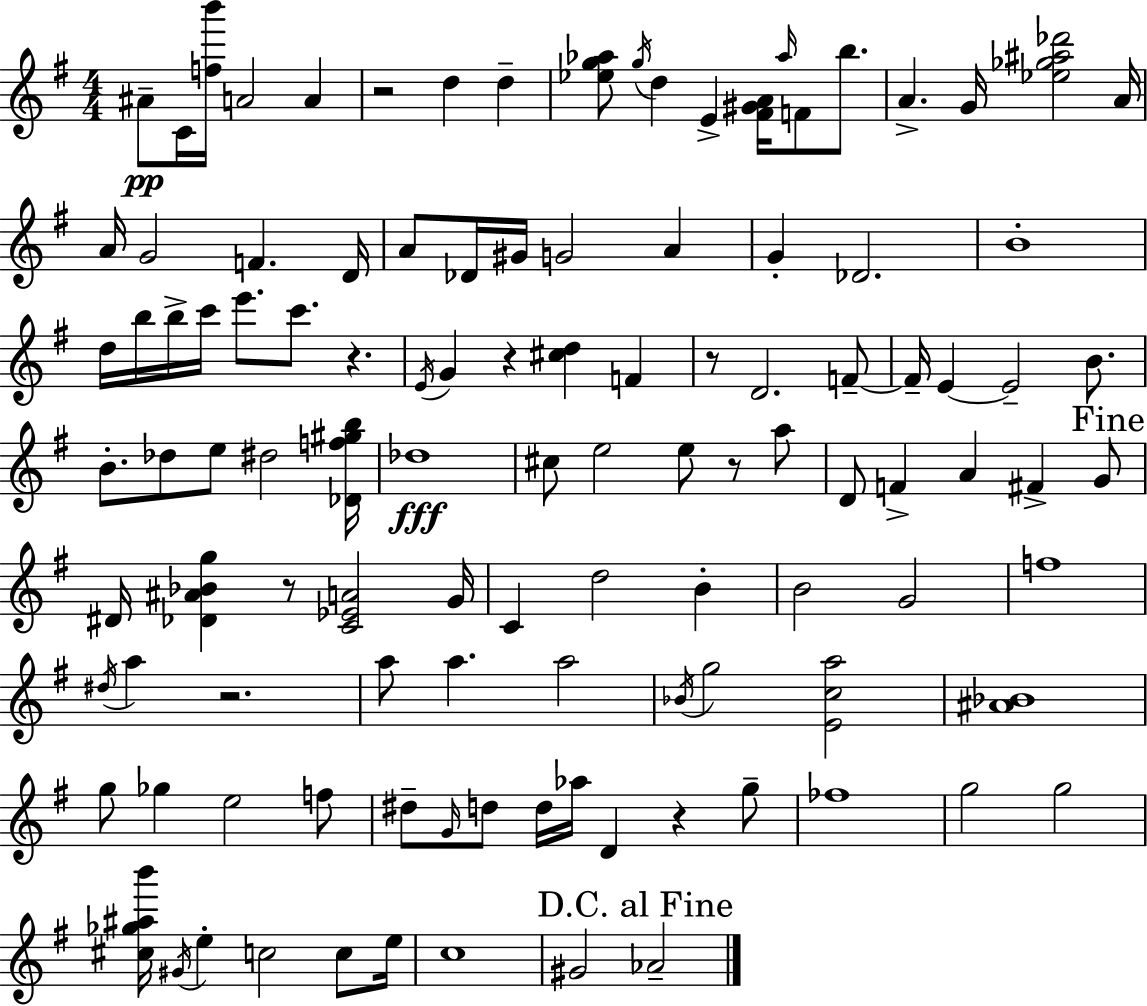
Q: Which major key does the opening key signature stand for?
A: G major